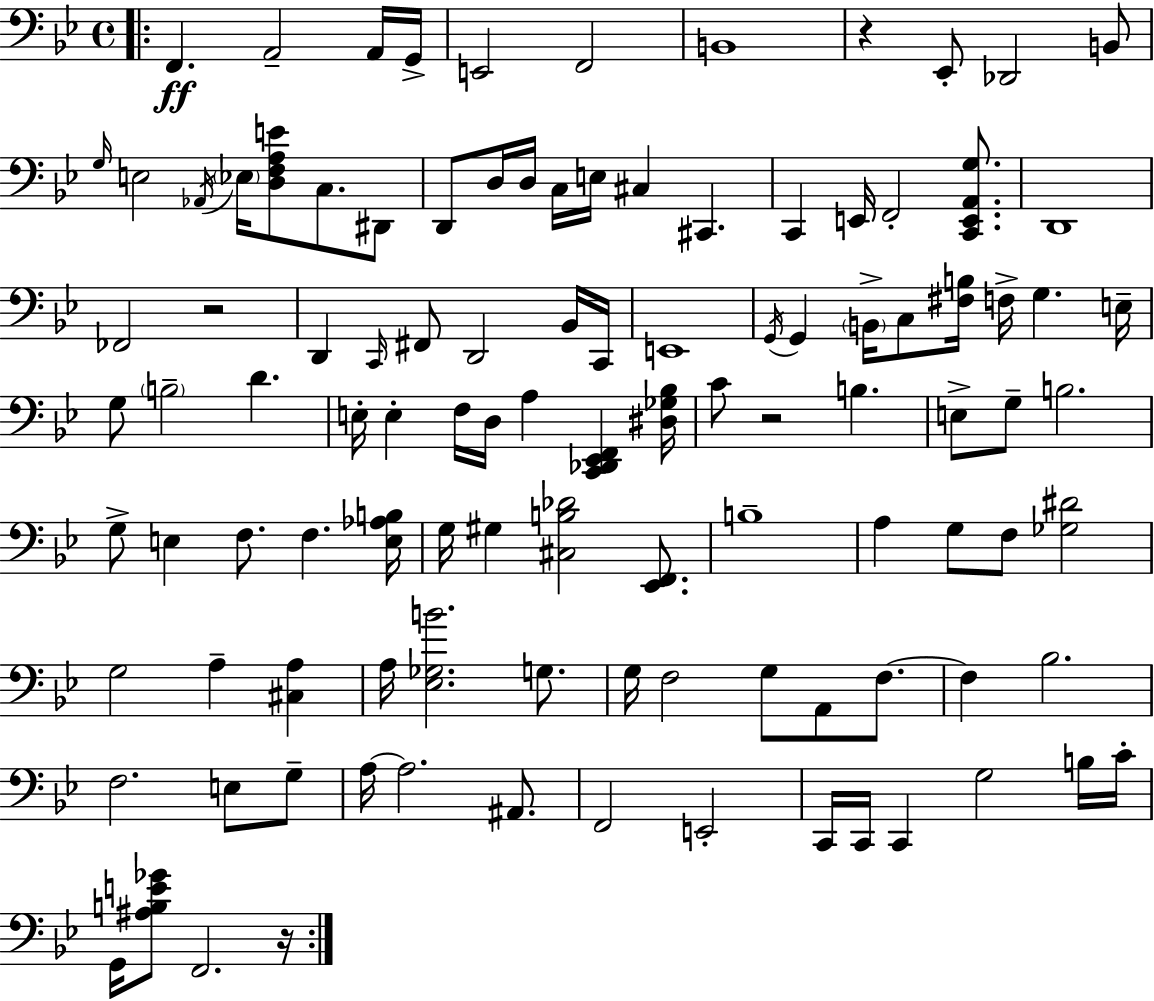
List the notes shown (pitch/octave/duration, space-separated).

F2/q. A2/h A2/s G2/s E2/h F2/h B2/w R/q Eb2/e Db2/h B2/e {G3/s} E3/h {Ab2/s} Eb3/s [D3,F3,A3,E4]/e C3/e. D#2/e D2/e D3/s D3/s C3/s E3/s C#3/q C#2/q. C2/q E2/s F2/h [C2,E2,A2,G3]/e. D2/w Fb2/h R/h D2/q {C2/s} F#2/e D2/h Bb2/s C2/s E2/w {G2/s} G2/q B2/s C3/e [F#3,B3]/s F3/s G3/q. E3/s G3/e B3/h D4/q. E3/s E3/q F3/s D3/s A3/q [C2,Db2,Eb2,F2]/q [D#3,Gb3,Bb3]/s C4/e R/h B3/q. E3/e G3/e B3/h. G3/e E3/q F3/e. F3/q. [E3,Ab3,B3]/s G3/s G#3/q [C#3,B3,Db4]/h [Eb2,F2]/e. B3/w A3/q G3/e F3/e [Gb3,D#4]/h G3/h A3/q [C#3,A3]/q A3/s [Eb3,Gb3,B4]/h. G3/e. G3/s F3/h G3/e A2/e F3/e. F3/q Bb3/h. F3/h. E3/e G3/e A3/s A3/h. A#2/e. F2/h E2/h C2/s C2/s C2/q G3/h B3/s C4/s G2/s [A#3,B3,E4,Gb4]/e F2/h. R/s